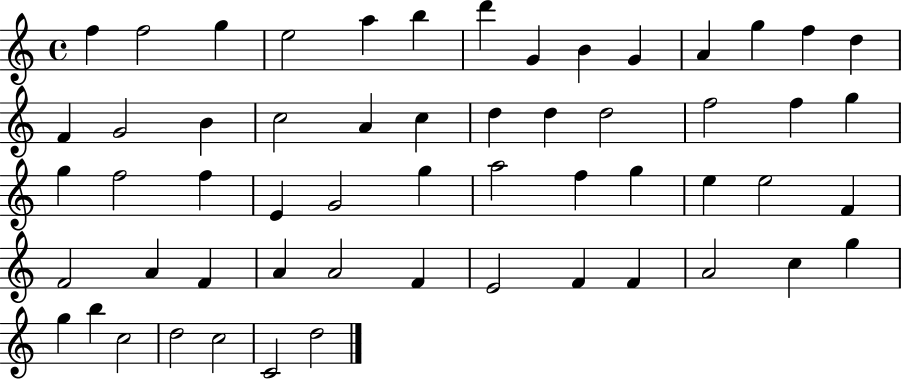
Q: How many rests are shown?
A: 0